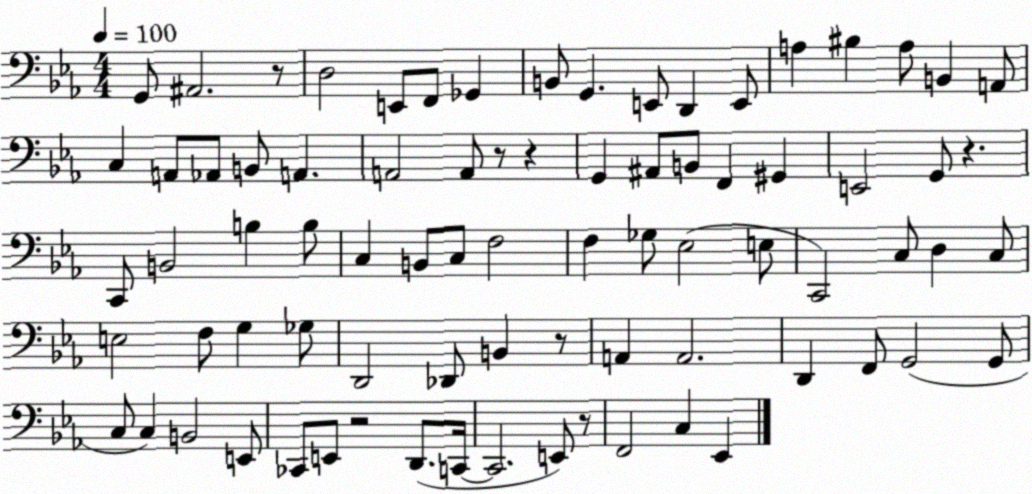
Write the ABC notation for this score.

X:1
T:
M:4/4
L:1/8
Q:1/4=100
K:Eb clef=bass
G,, ^A,,6 z | D,4 =E,, F,, _G,,2 | =B,, G,,3 =E,, D,,2 =E,, | =A,2 ^B,2 =A, =B,,2 =A,, |
C,2 =A,, _A,, =B,, =A,,3 | =A,,4 =A,, z z2 | G,,2 ^A,, =B,, F,,2 ^G,,2 | =E,,4 G,, z3 |
C,, =B,,4 =B,2 =B, | C,2 =B,, C, F,4 | F,2 _G, (E,4 =E, | C,,4) C, D,2 C, |
=E,4 F, G,2 _G, | D,,4 _D,, =B,,2 z | =A,,2 =A,,6 | D,,2 F,, (G,,4 G,, |
C, C,2) =B,,4 =E,, | _C,, =E,, z4 (D,,3/2 =C,,/2- | C,,6 =E,,) z | F,,4 C,2 E,,2 |]